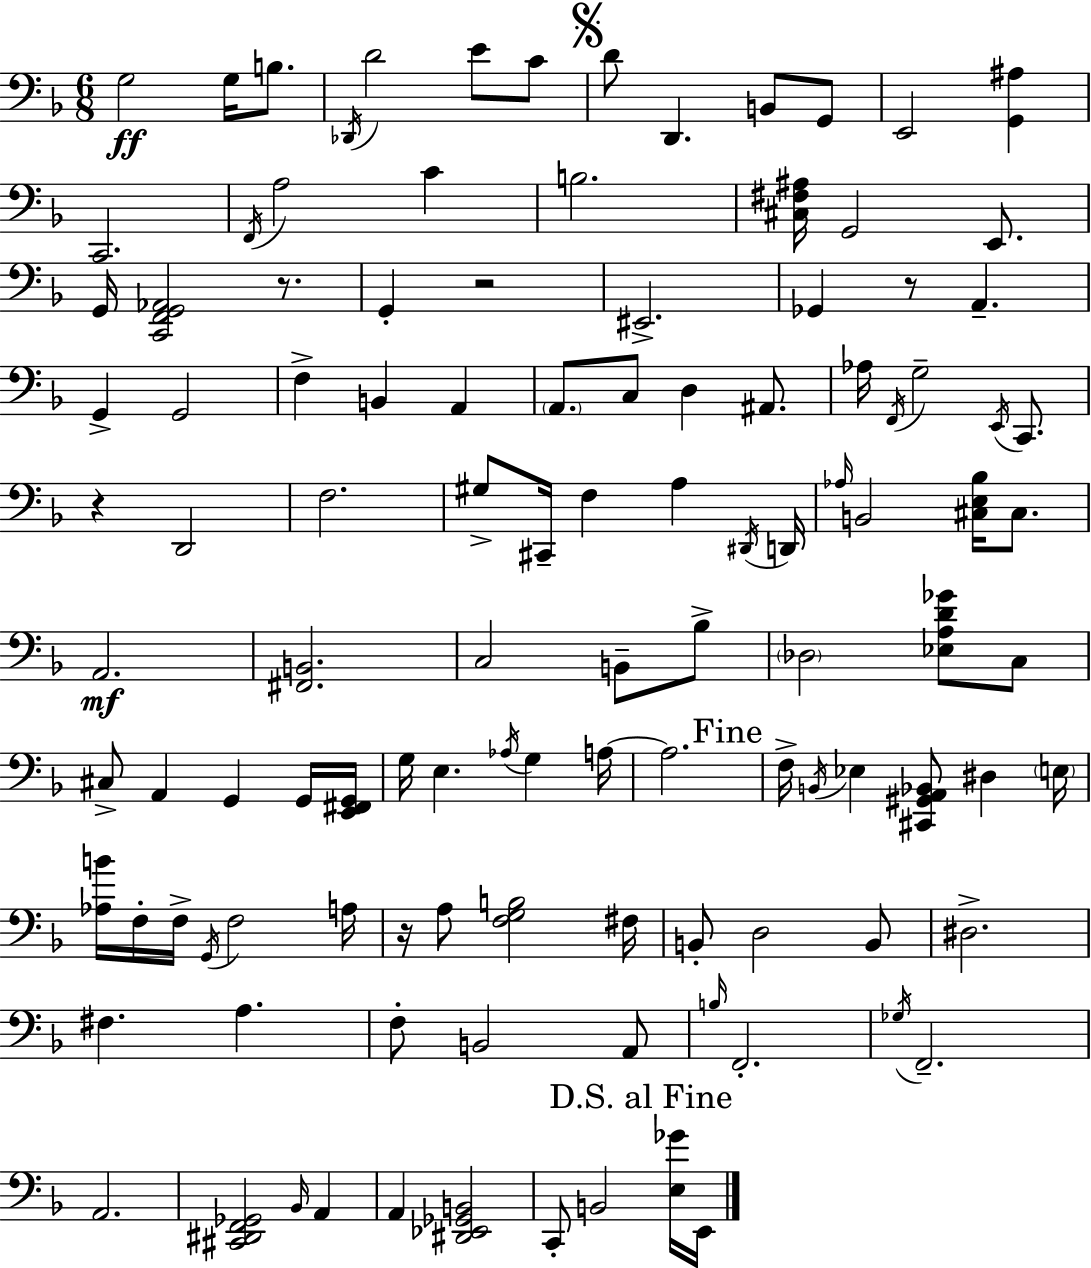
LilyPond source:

{
  \clef bass
  \numericTimeSignature
  \time 6/8
  \key d \minor
  g2\ff g16 b8. | \acciaccatura { des,16 } d'2 e'8 c'8 | \mark \markup { \musicglyph "scripts.segno" } d'8 d,4. b,8 g,8 | e,2 <g, ais>4 | \break c,2. | \acciaccatura { f,16 } a2 c'4 | b2. | <cis fis ais>16 g,2 e,8. | \break g,16 <c, f, g, aes,>2 r8. | g,4-. r2 | eis,2.-> | ges,4 r8 a,4.-- | \break g,4-> g,2 | f4-> b,4 a,4 | \parenthesize a,8. c8 d4 ais,8. | aes16 \acciaccatura { f,16 } g2-- \acciaccatura { e,16 } c,8. | \break r4 d,2 | f2. | gis8-> cis,16-- f4 a4 \acciaccatura { dis,16 } d,16 | \grace { aes16 } b,2 <cis e bes>16 cis8. | \break a,2.\mf | <fis, b,>2. | c2 b,8-- bes8-> | \parenthesize des2 <ees a d' ges'>8 c8 | \break cis8-> a,4 g,4 g,16 <e, fis, g,>16 | g16 e4. \acciaccatura { aes16 } g4 a16~ | a2. | \once \override Score.RehearsalMark.break-visibility = #begin-of-line-invisible \once \override Score.RehearsalMark.self-alignment-X = #RIGHT \mark "Fine" f16-> \acciaccatura { b,16 } ees4 <cis, gis, a, bes,>8 dis4 \parenthesize e16 | \break <aes b'>16 f16-. f16-> \acciaccatura { g,16 } f2 a16 | r16 a8 <f g b>2 fis16 | b,8-. d2 b,8 | dis2.-> | \break fis4. a4. | f8-. b,2 a,8 | \grace { b16 } f,2.-. | \acciaccatura { ges16 } f,2.-- | \break a,2. | <cis, dis, f, ges,>2 \grace { bes,16 } a,4 | a,4 <dis, ees, ges, b,>2 | c,8-. b,2 <e ges'>16 e,16 | \break \once \override Score.RehearsalMark.break-visibility = #begin-of-line-invisible \once \override Score.RehearsalMark.self-alignment-X = #RIGHT \mark "D.S. al Fine" \bar "|."
}